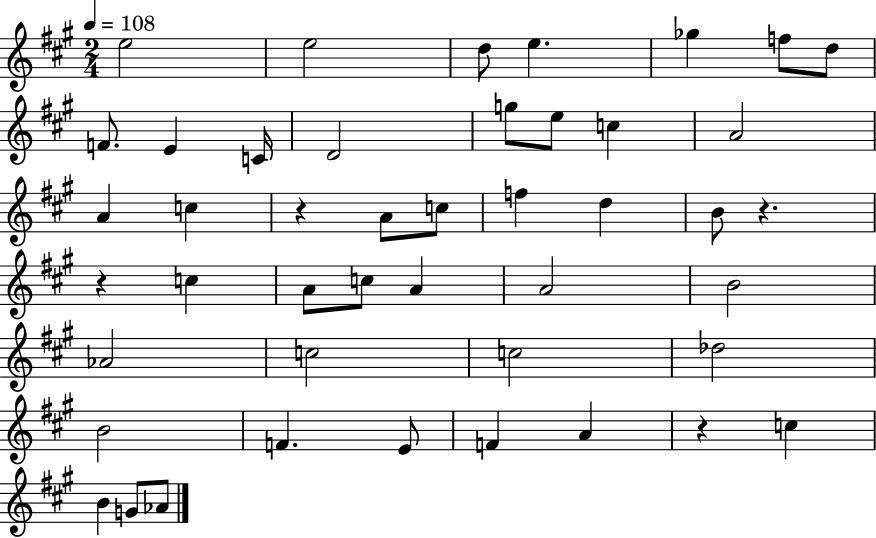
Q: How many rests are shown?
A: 4